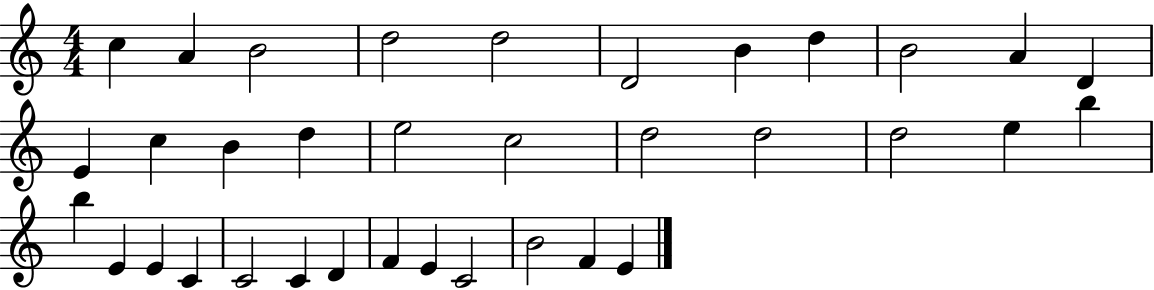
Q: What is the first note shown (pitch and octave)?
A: C5